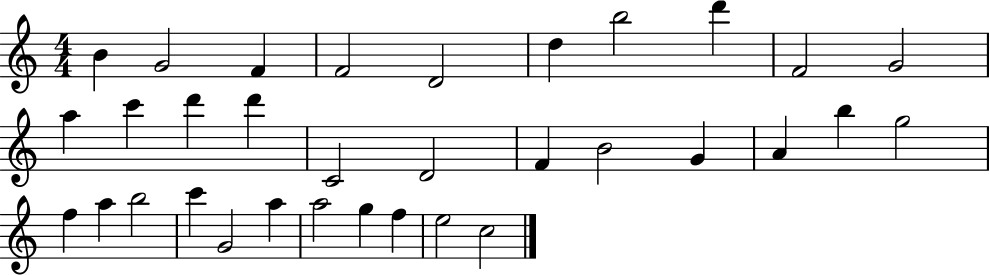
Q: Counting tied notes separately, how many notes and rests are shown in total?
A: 33